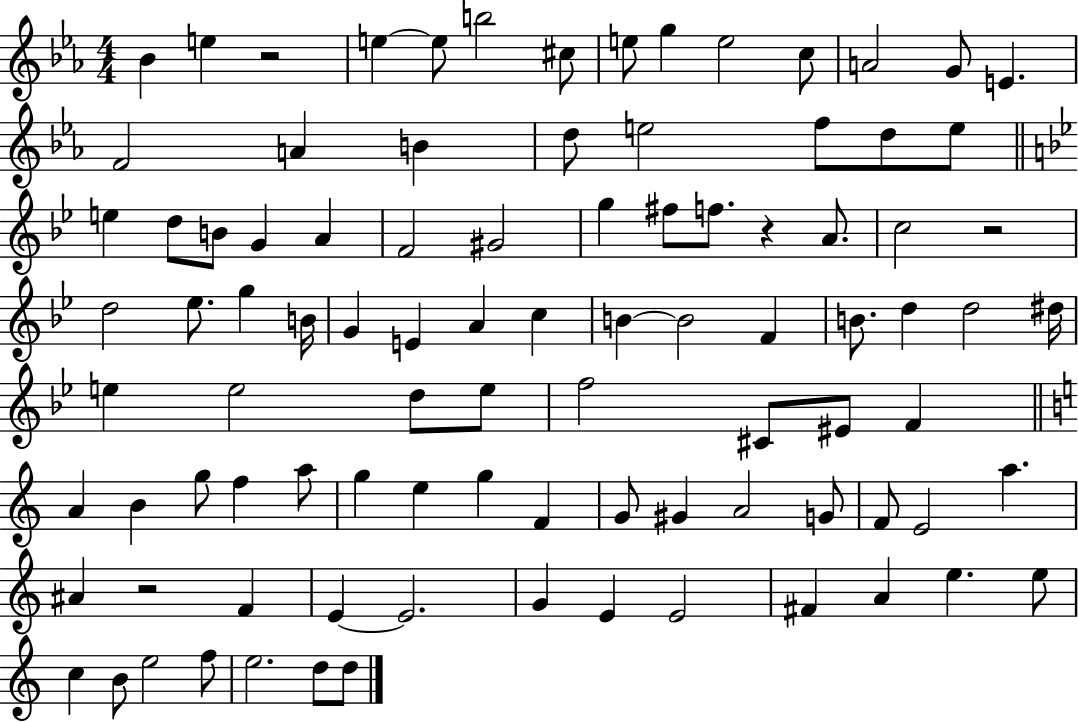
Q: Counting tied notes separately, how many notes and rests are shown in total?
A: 94